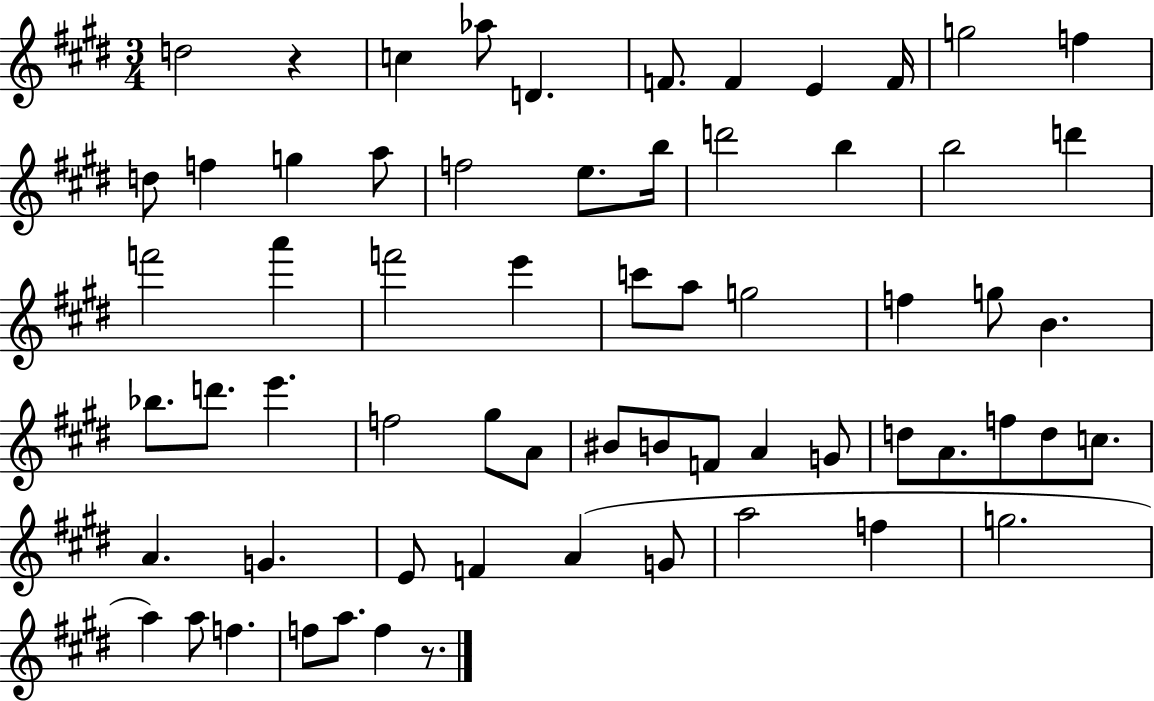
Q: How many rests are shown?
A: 2